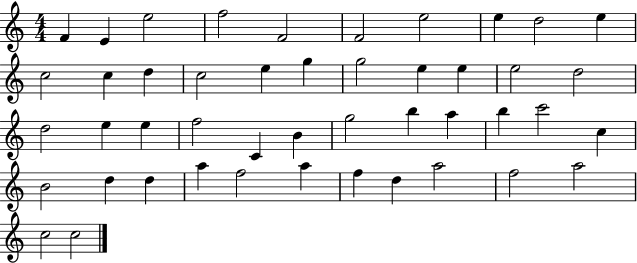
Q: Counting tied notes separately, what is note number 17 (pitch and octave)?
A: G5